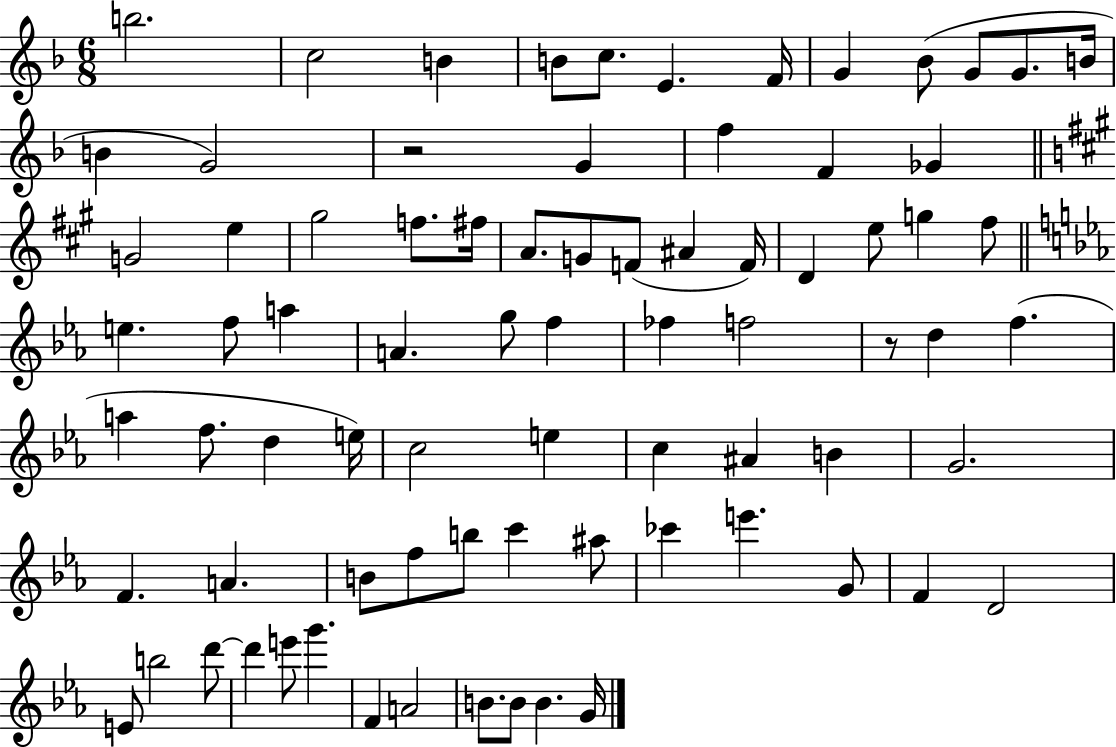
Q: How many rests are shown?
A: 2